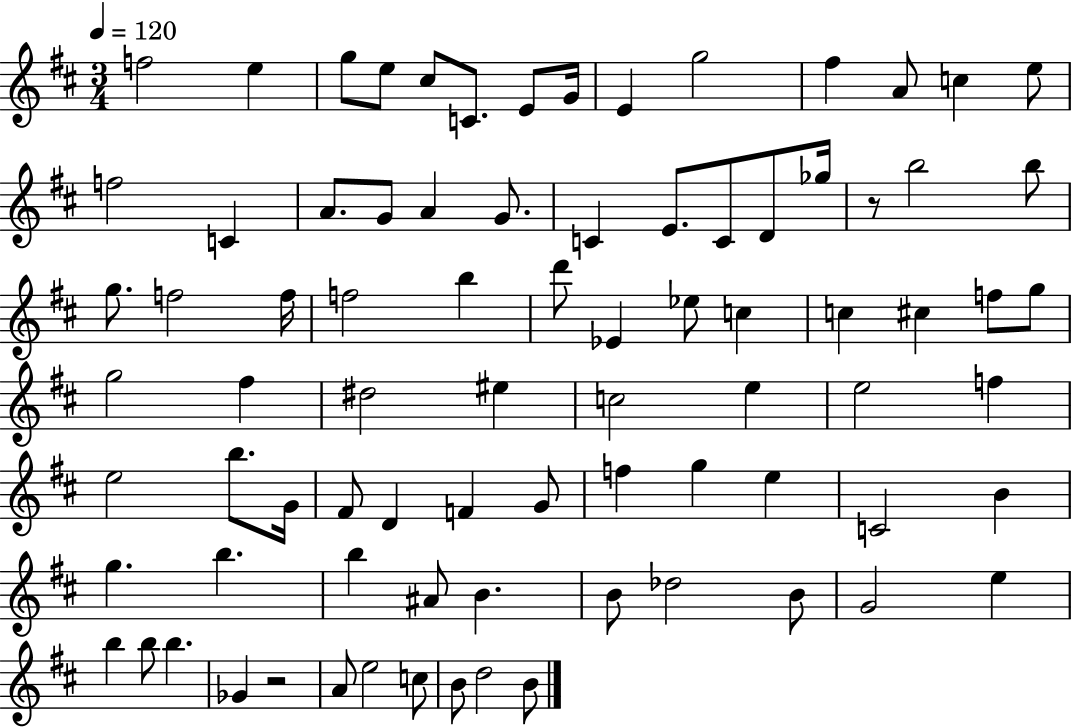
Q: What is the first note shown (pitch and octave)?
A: F5